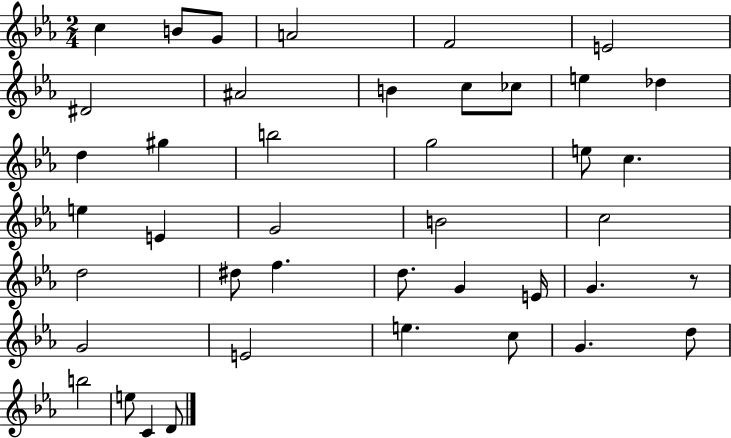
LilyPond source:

{
  \clef treble
  \numericTimeSignature
  \time 2/4
  \key ees \major
  c''4 b'8 g'8 | a'2 | f'2 | e'2 | \break dis'2 | ais'2 | b'4 c''8 ces''8 | e''4 des''4 | \break d''4 gis''4 | b''2 | g''2 | e''8 c''4. | \break e''4 e'4 | g'2 | b'2 | c''2 | \break d''2 | dis''8 f''4. | d''8. g'4 e'16 | g'4. r8 | \break g'2 | e'2 | e''4. c''8 | g'4. d''8 | \break b''2 | e''8 c'4 d'8 | \bar "|."
}